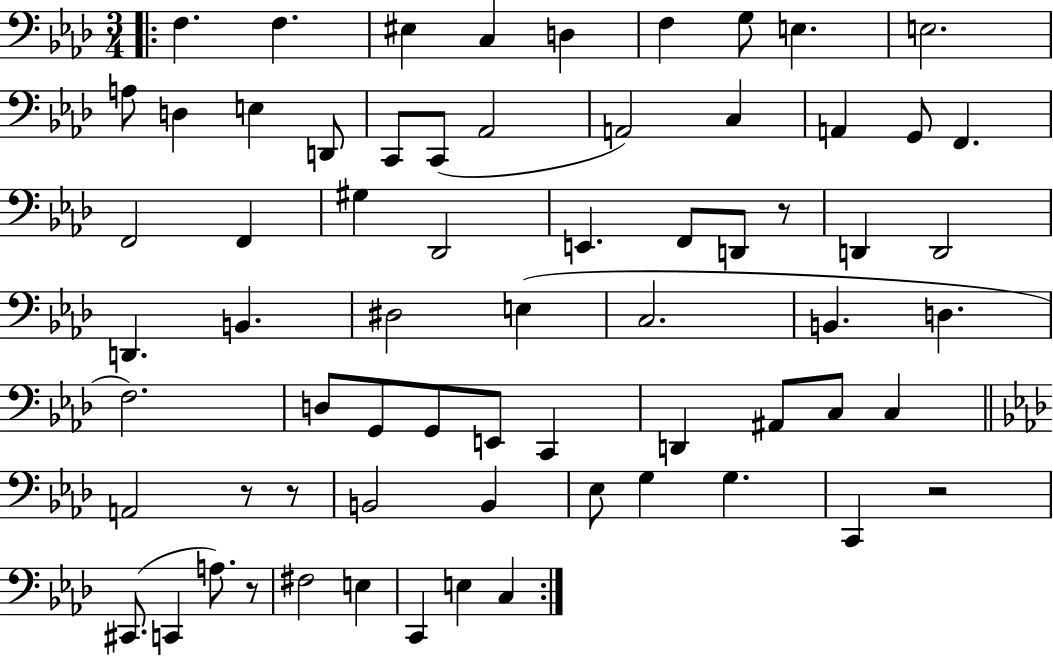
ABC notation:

X:1
T:
M:3/4
L:1/8
K:Ab clef=bass
|: F,3 F,3 | ^E,2 C,2 =D,2 | F,2 G, =E,3 | =E,6 |
=A, =D,2 =E,2 =D,, | C,, (C,, A,,4 | =A,,4) C,2 | =A,,2 G,, F,,3 |
F,,4 F,,2 | ^G,2 D,,4 | =E,,3 F,, =D,, z | =D,,2 =D,,4 |
=D,,3 =B,,3 | ^D,4 (=E,2 | C,6 | =B,,3 =D,3 |
F,6) | =D, G,, G,, =E,, C,,2 | =D,,2 ^A,, C, C,2 ||
K:Ab clef=bass
=A,,4 z z | =B,,4 =B,,2 | E, G,2 G,3 | C,,2 z4 |
(^C,,3/2 =C,,2 =A,3/2) z | ^F,4 =E,2 | C,,2 =E,2 C,2 :|